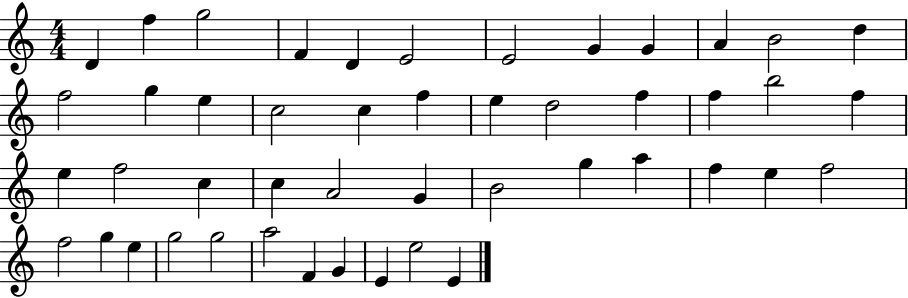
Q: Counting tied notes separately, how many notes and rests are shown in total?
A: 47